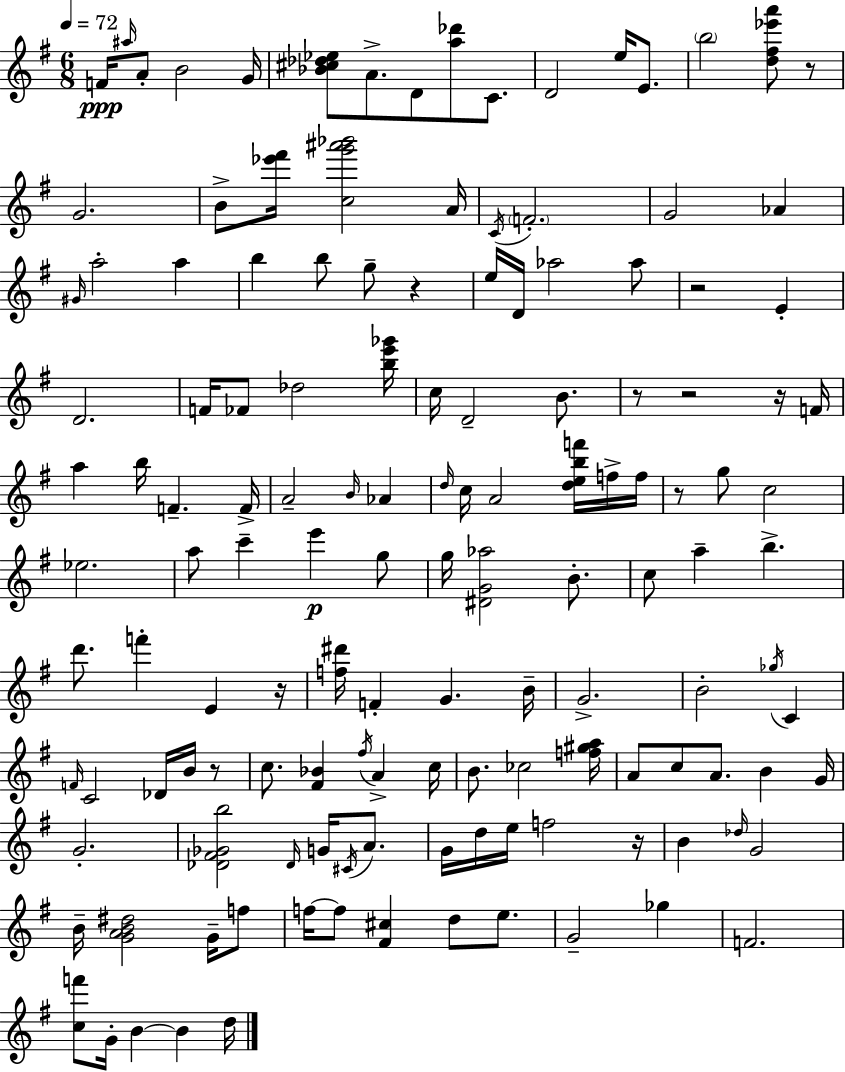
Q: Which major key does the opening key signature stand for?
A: G major